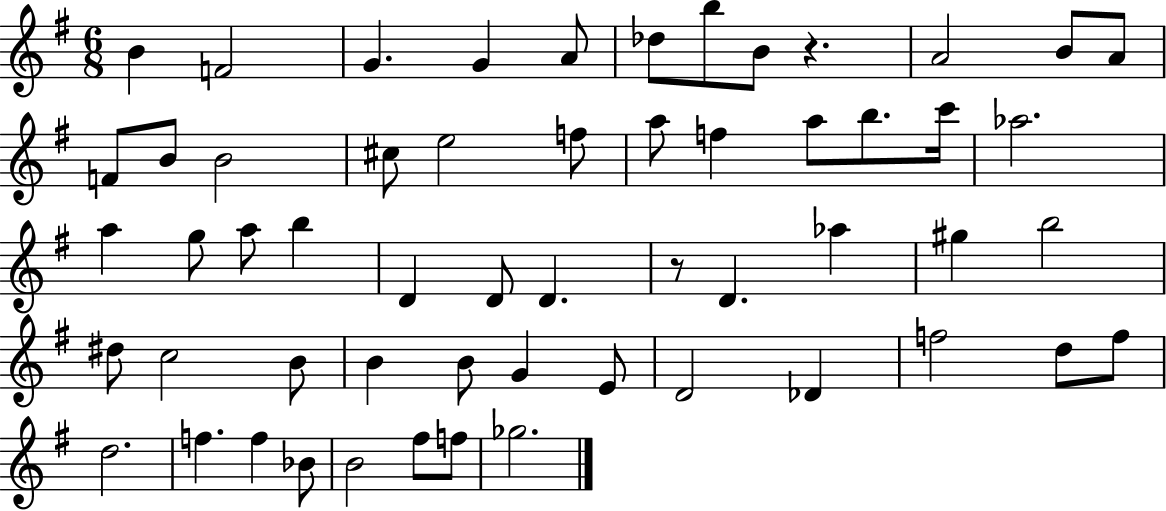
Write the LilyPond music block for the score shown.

{
  \clef treble
  \numericTimeSignature
  \time 6/8
  \key g \major
  b'4 f'2 | g'4. g'4 a'8 | des''8 b''8 b'8 r4. | a'2 b'8 a'8 | \break f'8 b'8 b'2 | cis''8 e''2 f''8 | a''8 f''4 a''8 b''8. c'''16 | aes''2. | \break a''4 g''8 a''8 b''4 | d'4 d'8 d'4. | r8 d'4. aes''4 | gis''4 b''2 | \break dis''8 c''2 b'8 | b'4 b'8 g'4 e'8 | d'2 des'4 | f''2 d''8 f''8 | \break d''2. | f''4. f''4 bes'8 | b'2 fis''8 f''8 | ges''2. | \break \bar "|."
}